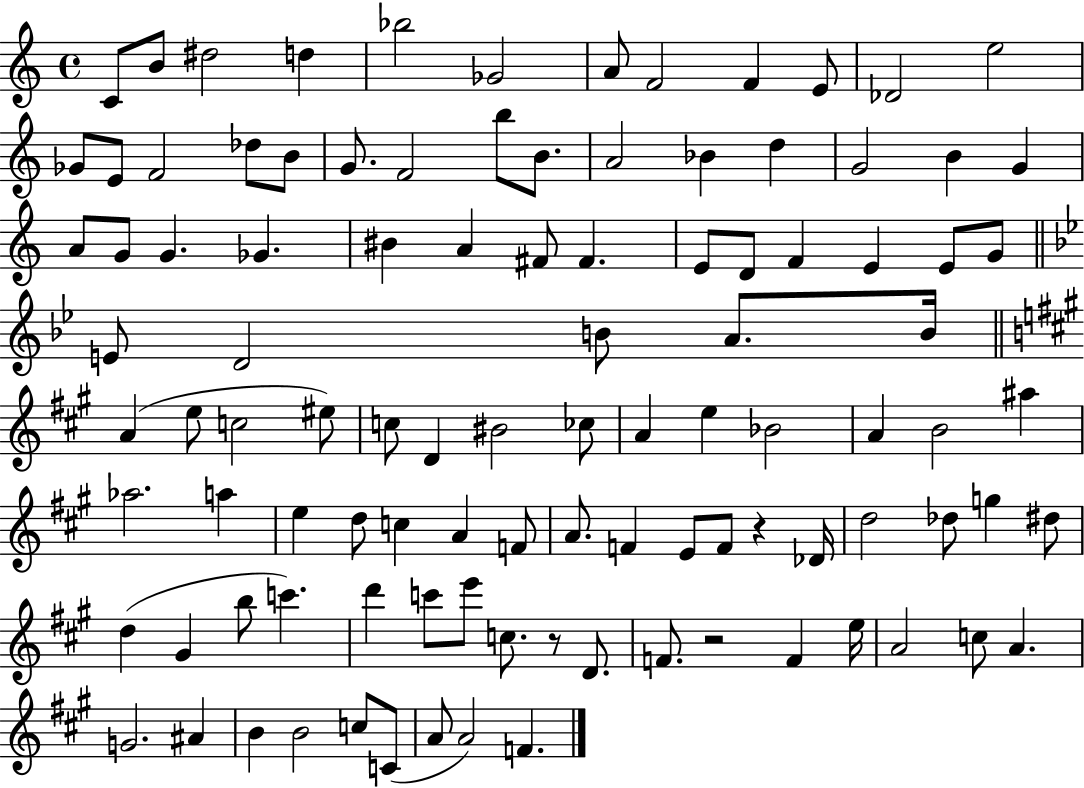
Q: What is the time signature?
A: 4/4